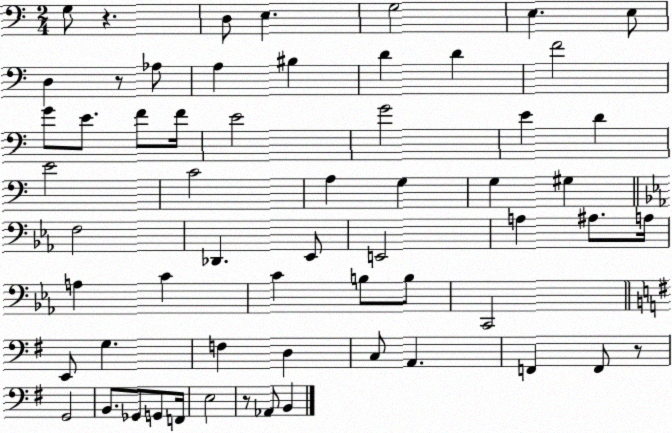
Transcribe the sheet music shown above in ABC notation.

X:1
T:
M:2/4
L:1/8
K:C clef=bass
G, z3 | D, E,3 | G,4 | E,3 E, |
D,2 z _A, | A,2 ^B,2 | D2 D2 | F4 |
G E3/2 F F/2 | E4 | G4 | E2 D2 |
E4 | C4 | A,2 G,2 | G,2 ^G,2 ||
K:Eb clef=bass
F,4 | _D,,3 E,, | =E,,4 | =A,2 ^A,3/2 =A,/2 |
=A,2 C2 | C2 =B, =B, | C,,4 ||
K:G clef=bass
E,, G,3 | =F,2 D,2 | C, A,,3 | =F,,2 =F,, z |
G,,4 | B,,3/2 _G,, =G,, =F,,/2 | E,4 | z _A,, B,,2 |]